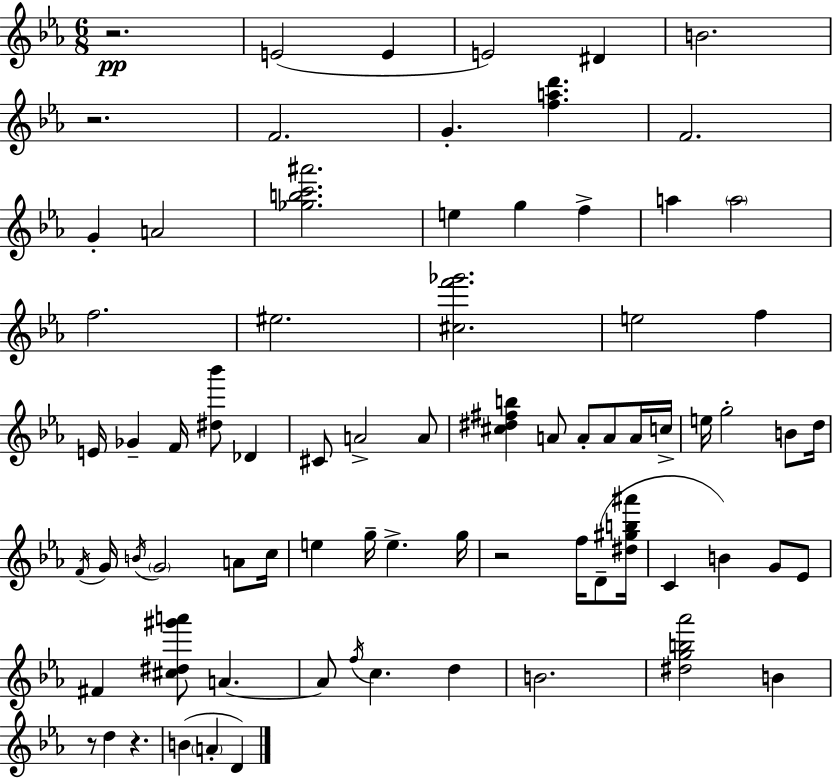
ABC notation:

X:1
T:
M:6/8
L:1/8
K:Eb
!pp!z6 | (=E4 =E2 | =E4) ^D2 | =B6 |
z6 | F6 | .G3 [f=ad']3 | F6 |
.G2 =A4 | [_g=bc'^a']6 | =e2 g2 !accent!f2 | =a2 =a4 |
f6 | ^e6 | [^cf'_g']6 | =e4 f2 |
=E/2 !tenuto!_G2 F/2 [^db'] _D2 | ^C !accent!=A4 =A | [^c^d^f=b]2 =A .=A =A =A/2 !accent!=c/2 | =e/2 .g4 =B d/2 |
{/F/2} G/2 {/=B/2} G4 =A c/2 | =e2 !tenuto!g/2 !accent!=e3 g/2 | z4 f/2 (!tenuto!D [^d^g=b^a']/2 | C2 =B2) G E |
^F2 [^c^d^g'=a'] =A3- | =A {/f/2} c3 d2 | =B6 | [^dg=ba']4 =B2 |
z d2 z3 | (=B2 .=A2 D2) |]